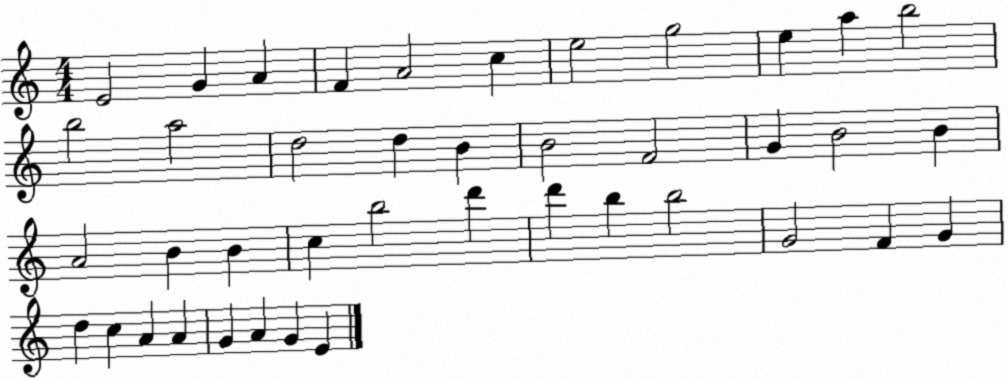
X:1
T:
M:4/4
L:1/8
K:C
E4 G2 A2 | F2 A4 c2 | e4 g4 | e2 a2 b4 |
b4 a4 | d4 d2 B2 | B4 F4 | G2 B4 B2 |
A4 B2 B2 | c2 b4 d'2 | d'2 b2 b4 | G4 F2 G2 |
d2 c2 A2 A2 | G2 A2 G2 E2 |]